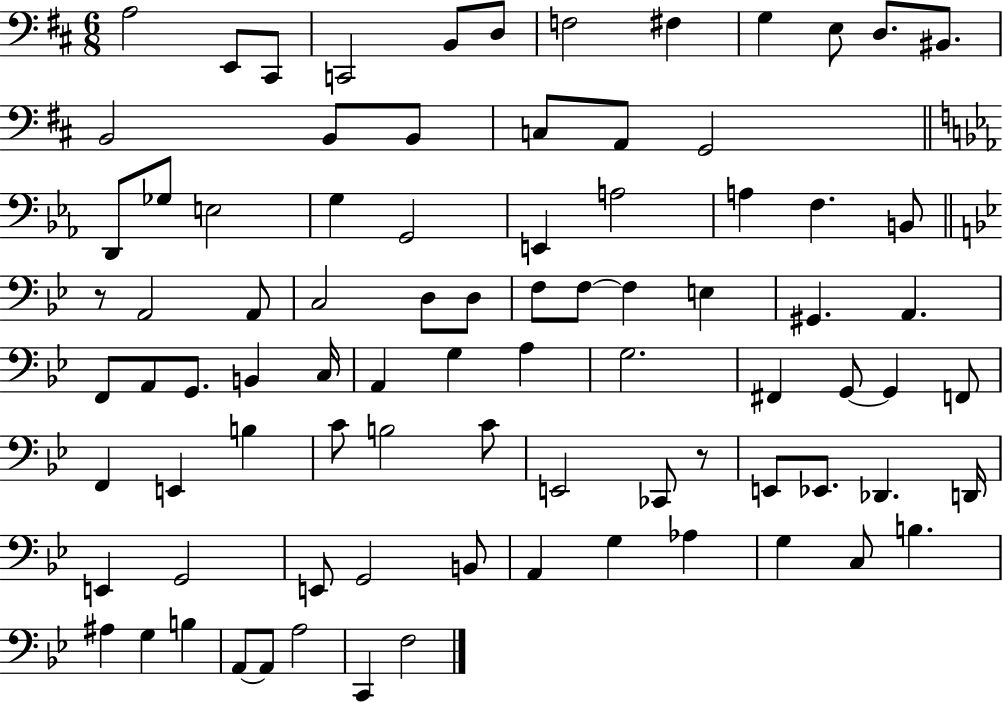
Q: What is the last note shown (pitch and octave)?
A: F3